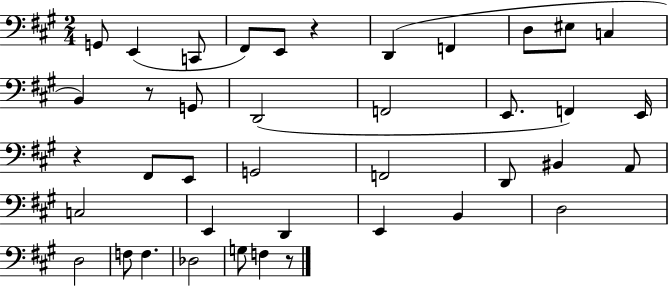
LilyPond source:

{
  \clef bass
  \numericTimeSignature
  \time 2/4
  \key a \major
  g,8 e,4( c,8 | fis,8) e,8 r4 | d,4( f,4 | d8 eis8 c4 | \break b,4) r8 g,8 | d,2( | f,2 | e,8. f,4) e,16 | \break r4 fis,8 e,8 | g,2 | f,2 | d,8 bis,4 a,8 | \break c2 | e,4 d,4 | e,4 b,4 | d2 | \break d2 | f8 f4. | des2 | g8 f4 r8 | \break \bar "|."
}